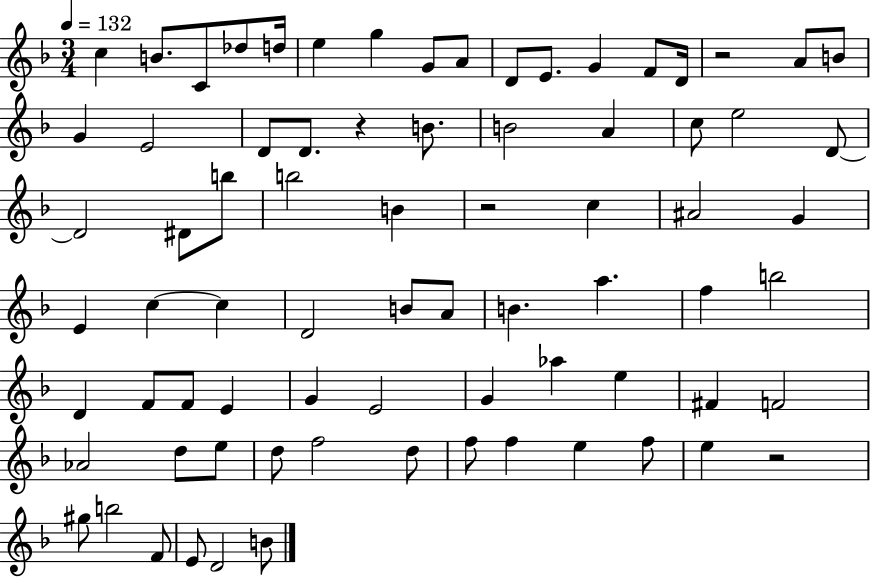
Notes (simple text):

C5/q B4/e. C4/e Db5/e D5/s E5/q G5/q G4/e A4/e D4/e E4/e. G4/q F4/e D4/s R/h A4/e B4/e G4/q E4/h D4/e D4/e. R/q B4/e. B4/h A4/q C5/e E5/h D4/e D4/h D#4/e B5/e B5/h B4/q R/h C5/q A#4/h G4/q E4/q C5/q C5/q D4/h B4/e A4/e B4/q. A5/q. F5/q B5/h D4/q F4/e F4/e E4/q G4/q E4/h G4/q Ab5/q E5/q F#4/q F4/h Ab4/h D5/e E5/e D5/e F5/h D5/e F5/e F5/q E5/q F5/e E5/q R/h G#5/e B5/h F4/e E4/e D4/h B4/e